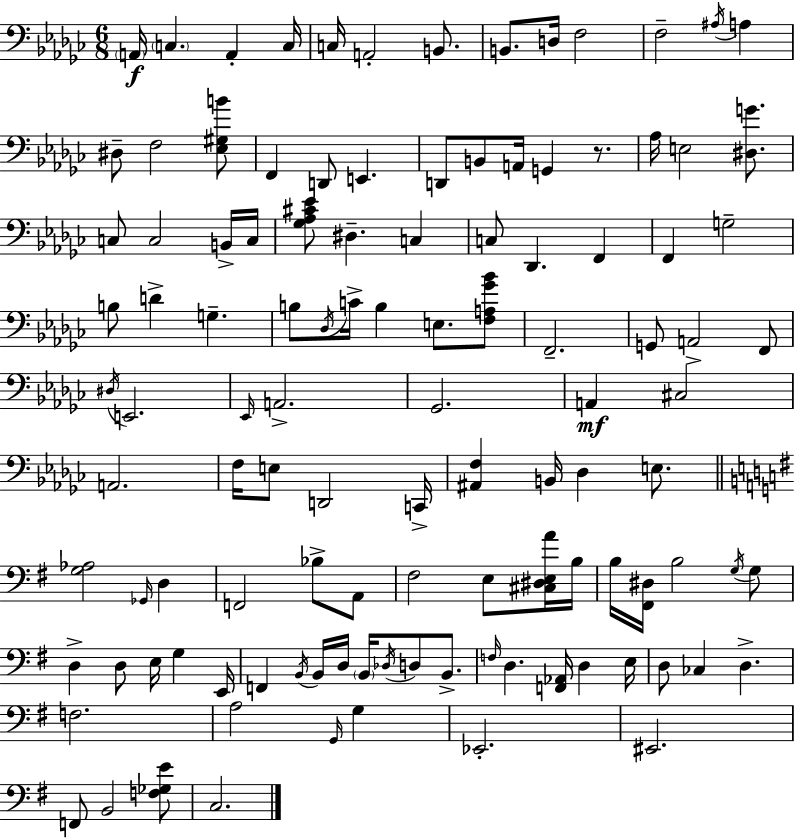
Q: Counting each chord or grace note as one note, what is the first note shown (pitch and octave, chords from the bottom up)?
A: A2